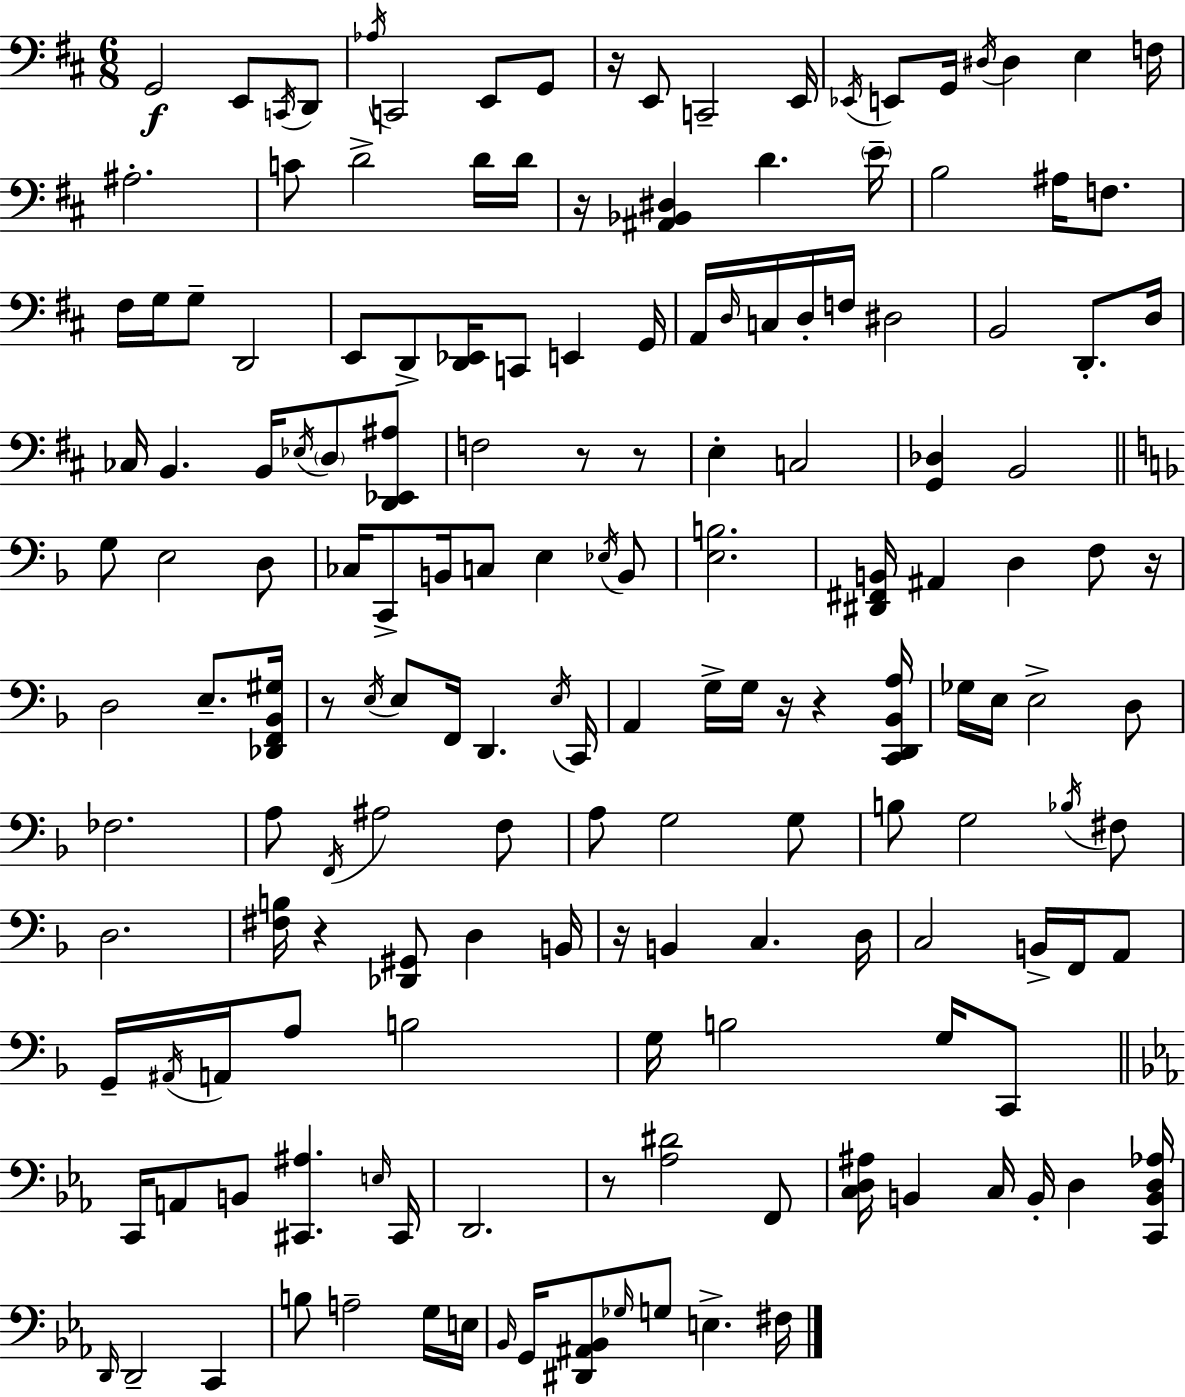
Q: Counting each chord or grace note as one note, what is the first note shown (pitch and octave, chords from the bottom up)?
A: G2